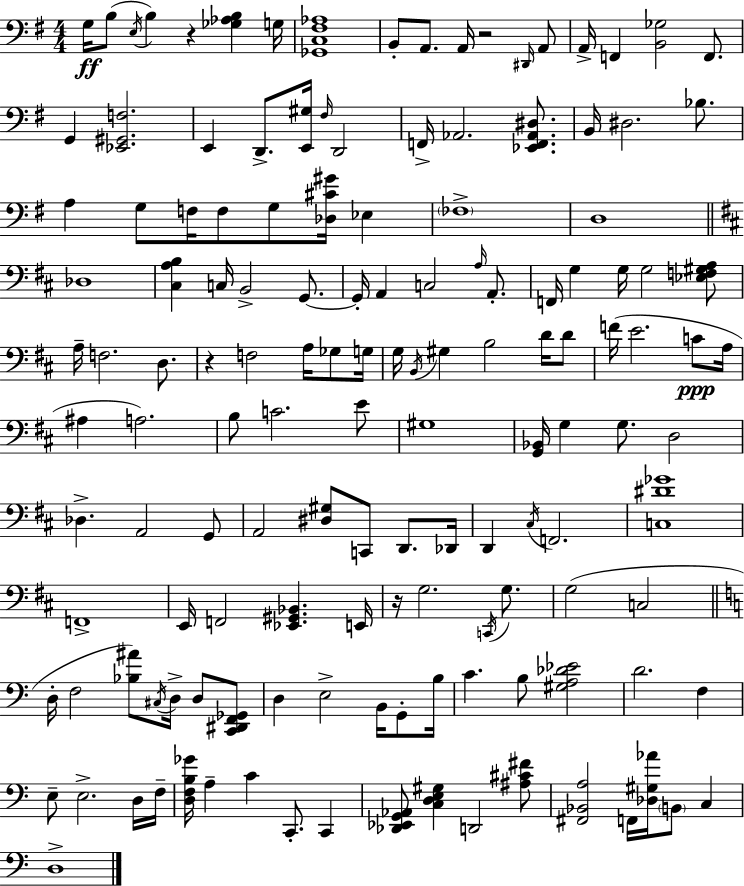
G3/s B3/e {E3/s} B3/q R/q [Gb3,Ab3,B3]/q G3/s [Gb2,C3,F#3,Ab3]/w B2/e A2/e. A2/s R/h {D#2/s} A2/e A2/s F2/q [B2,Gb3]/h F2/e. G2/q [Eb2,G#2,F3]/h. E2/q D2/e. [E2,G#3]/s {F#3/s} D2/h F2/s Ab2/h. [Eb2,F2,Ab2,D#3]/e. B2/s D#3/h. Bb3/e. A3/q G3/e F3/s F3/e G3/e [Db3,C#4,G#4]/s Eb3/q Fb3/w D3/w Db3/w [C#3,A3,B3]/q C3/s B2/h G2/e. G2/s A2/q C3/h {A3/s} A2/e. F2/s G3/q G3/s G3/h [Eb3,F3,G#3,A3]/e A3/s F3/h. D3/e. R/q F3/h A3/s Gb3/e G3/s G3/s {B2/s} G#3/q B3/h D4/s D4/e F4/s E4/h. C4/e A3/s A#3/q A3/h. B3/e C4/h. E4/e G#3/w [G2,Bb2]/s G3/q G3/e. D3/h Db3/q. A2/h G2/e A2/h [D#3,G#3]/e C2/e D2/e. Db2/s D2/q {C#3/s} F2/h. [C3,D#4,Gb4]/w F2/w E2/s F2/h [Eb2,G#2,Bb2]/q. E2/s R/s G3/h. {C2/s} G3/e. G3/h C3/h D3/s F3/h [Bb3,A#4]/e {C#3/s} D3/s D3/e [C2,D#2,F2,Gb2]/e D3/q E3/h B2/s G2/e B3/s C4/q. B3/e [G#3,A3,Db4,Eb4]/h D4/h. F3/q E3/e E3/h. D3/s F3/s [D3,F3,B3,Gb4]/s A3/q C4/q C2/e. C2/q [Db2,Eb2,G2,Ab2]/e [C3,D3,E3,G#3]/q D2/h [A#3,C#4,F#4]/e [F#2,Bb2,A3]/h F2/s [Db3,G#3,Ab4]/s B2/e C3/q D3/w